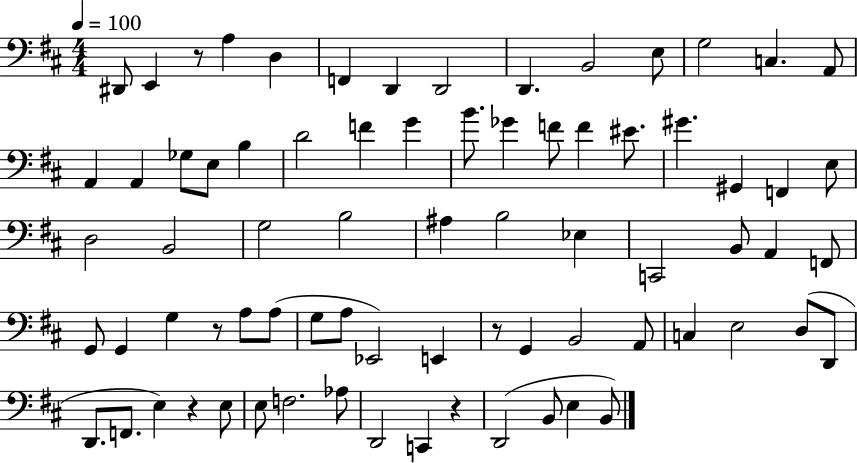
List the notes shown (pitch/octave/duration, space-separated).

D#2/e E2/q R/e A3/q D3/q F2/q D2/q D2/h D2/q. B2/h E3/e G3/h C3/q. A2/e A2/q A2/q Gb3/e E3/e B3/q D4/h F4/q G4/q B4/e. Gb4/q F4/e F4/q E#4/e. G#4/q. G#2/q F2/q E3/e D3/h B2/h G3/h B3/h A#3/q B3/h Eb3/q C2/h B2/e A2/q F2/e G2/e G2/q G3/q R/e A3/e A3/e G3/e A3/e Eb2/h E2/q R/e G2/q B2/h A2/e C3/q E3/h D3/e D2/e D2/e. F2/e. E3/q R/q E3/e E3/e F3/h. Ab3/e D2/h C2/q R/q D2/h B2/e E3/q B2/e